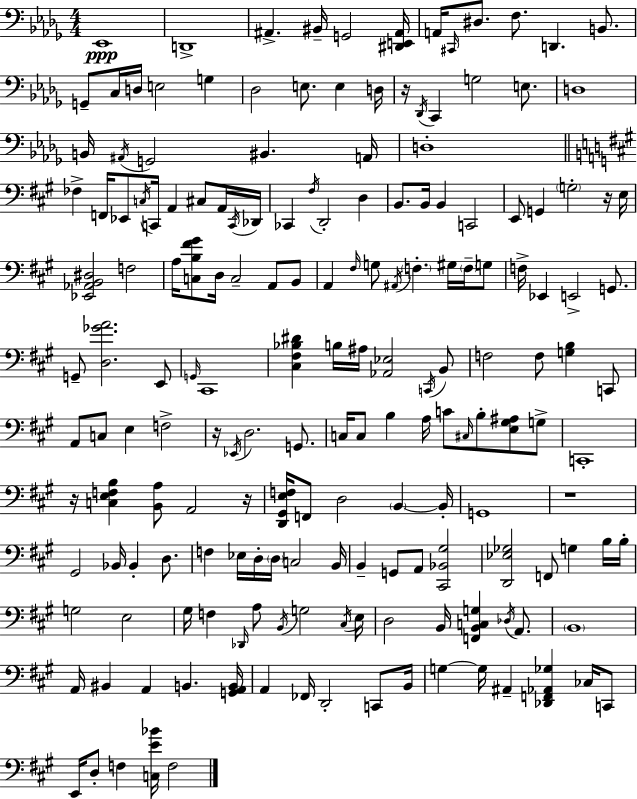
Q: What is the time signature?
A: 4/4